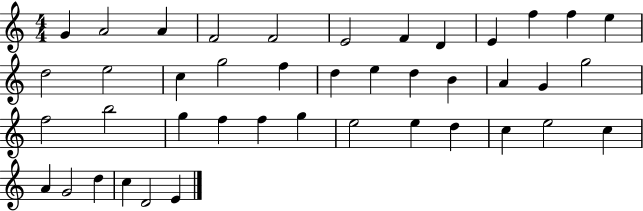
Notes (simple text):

G4/q A4/h A4/q F4/h F4/h E4/h F4/q D4/q E4/q F5/q F5/q E5/q D5/h E5/h C5/q G5/h F5/q D5/q E5/q D5/q B4/q A4/q G4/q G5/h F5/h B5/h G5/q F5/q F5/q G5/q E5/h E5/q D5/q C5/q E5/h C5/q A4/q G4/h D5/q C5/q D4/h E4/q